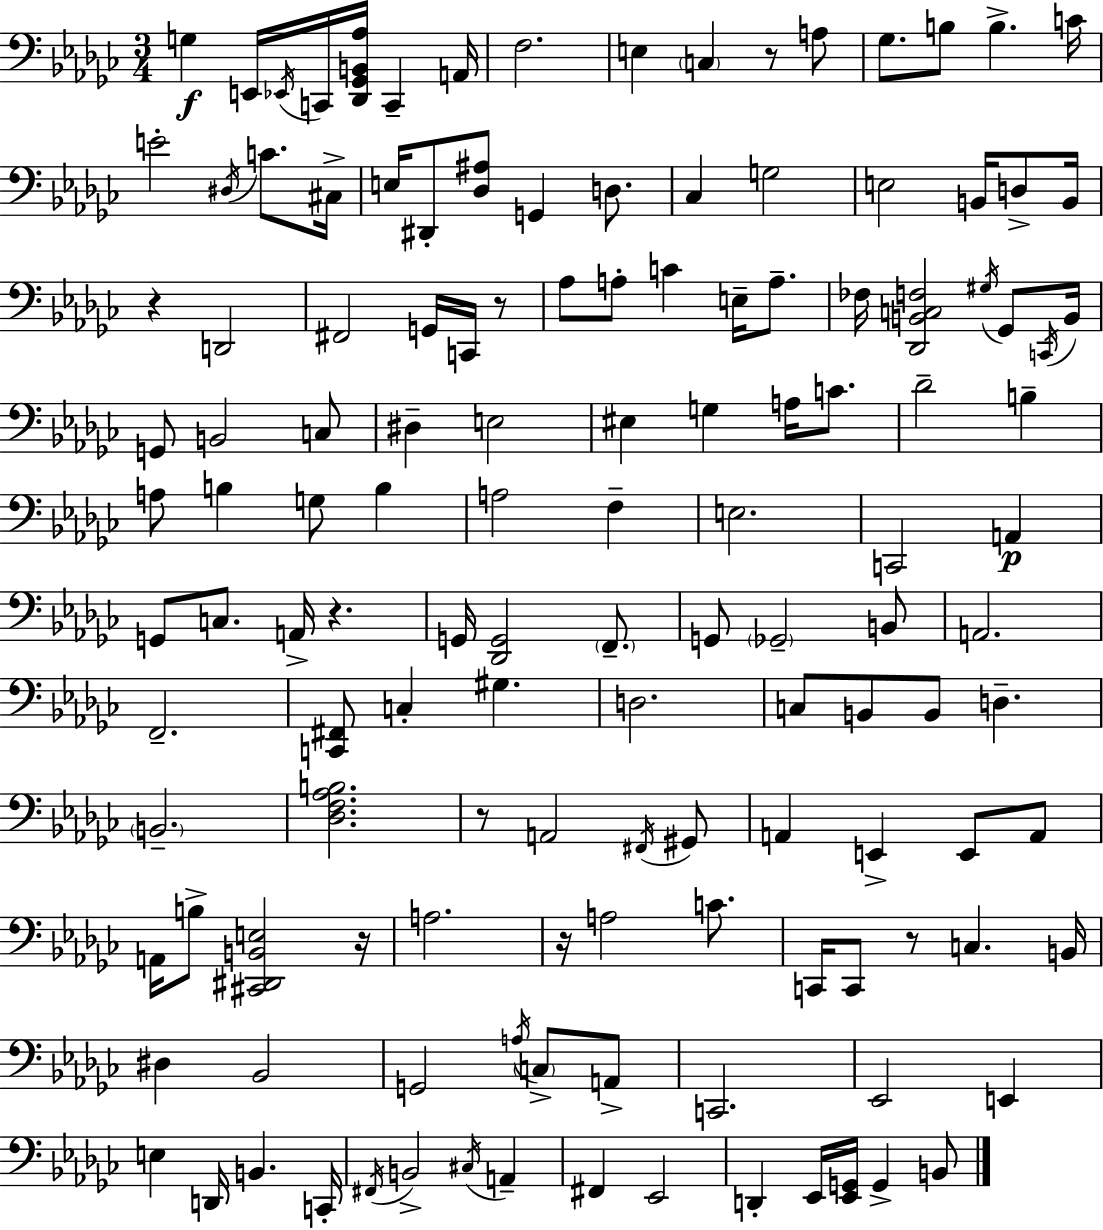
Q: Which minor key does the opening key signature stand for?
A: Eb minor